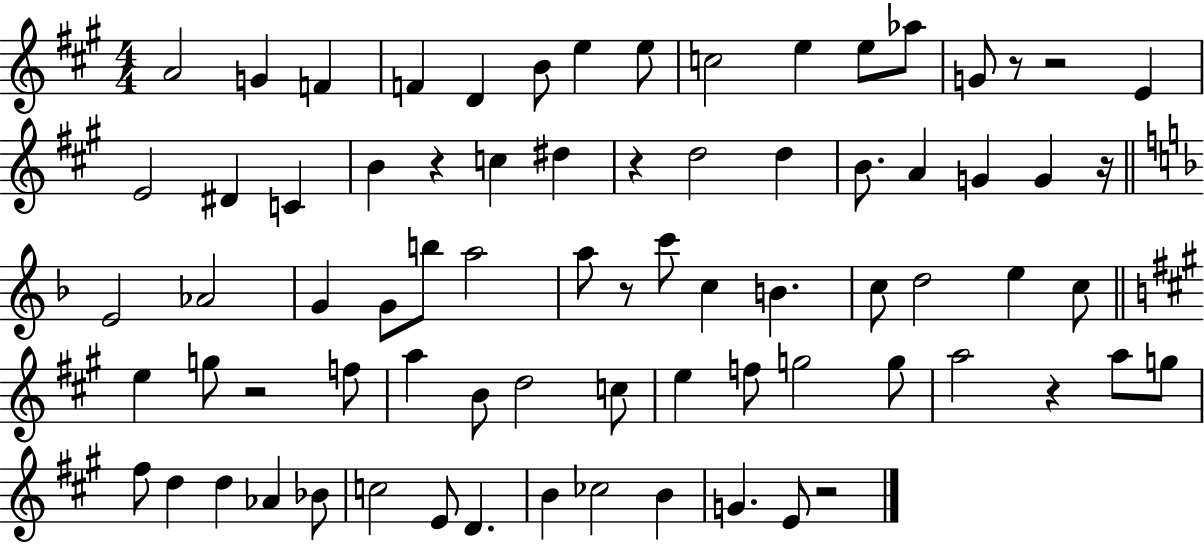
A4/h G4/q F4/q F4/q D4/q B4/e E5/q E5/e C5/h E5/q E5/e Ab5/e G4/e R/e R/h E4/q E4/h D#4/q C4/q B4/q R/q C5/q D#5/q R/q D5/h D5/q B4/e. A4/q G4/q G4/q R/s E4/h Ab4/h G4/q G4/e B5/e A5/h A5/e R/e C6/e C5/q B4/q. C5/e D5/h E5/q C5/e E5/q G5/e R/h F5/e A5/q B4/e D5/h C5/e E5/q F5/e G5/h G5/e A5/h R/q A5/e G5/e F#5/e D5/q D5/q Ab4/q Bb4/e C5/h E4/e D4/q. B4/q Cb5/h B4/q G4/q. E4/e R/h